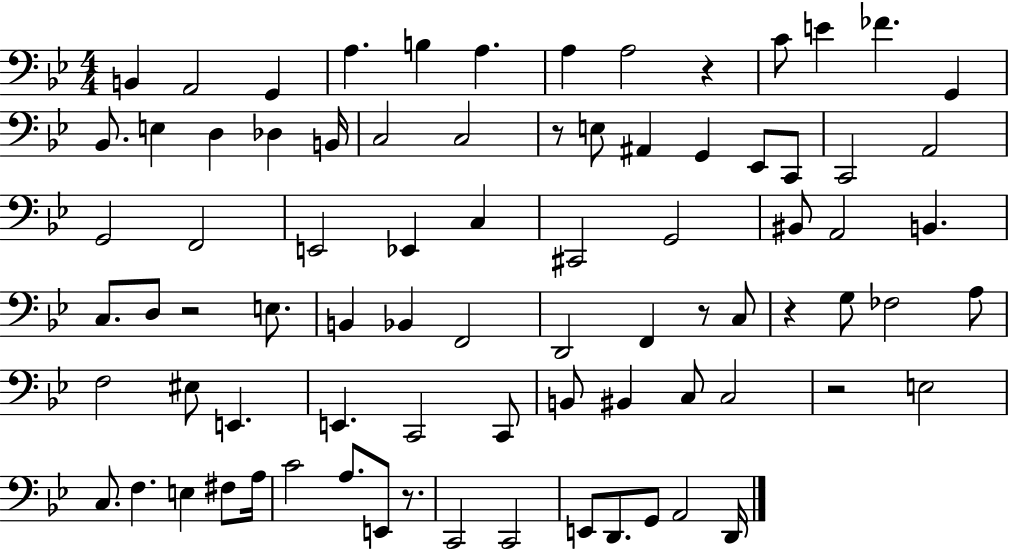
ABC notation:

X:1
T:
M:4/4
L:1/8
K:Bb clef=bass
=B,,2 A,,4 G,,2 | A,3 =B,2 A,3 | A,2 A,4 z2 | C =E2 _F3 G,,2 |
B,,3/2 =E,2 D,2 _D,2 =B,,/2 | C,4 C,4 | z =E, ^A,,2 G,,2 _E,, C,, | C,,4 A,,4 |
G,,4 F,,4 | =E,,4 _E,,2 C,2 | ^C,,4 G,,4 | ^B,, A,,4 =B,,3 |
C,3/2 D, z4 =E,3/2 | =B,,2 _B,,2 F,,4 | D,,4 F,,2 z C, | z2 G, _F,4 A, |
F,4 ^E, =E,,3 | =E,,3 C,,4 C,, | =B,, ^B,,2 C, C,4 | z4 =E,4 |
C,3/2 F,3 =E,2 ^F, A,/2 | C4 A,3/2 =E,, z3/2 | C,,4 C,,4 | =E,, D,,3/2 G,, A,,4 D,,/2 |]